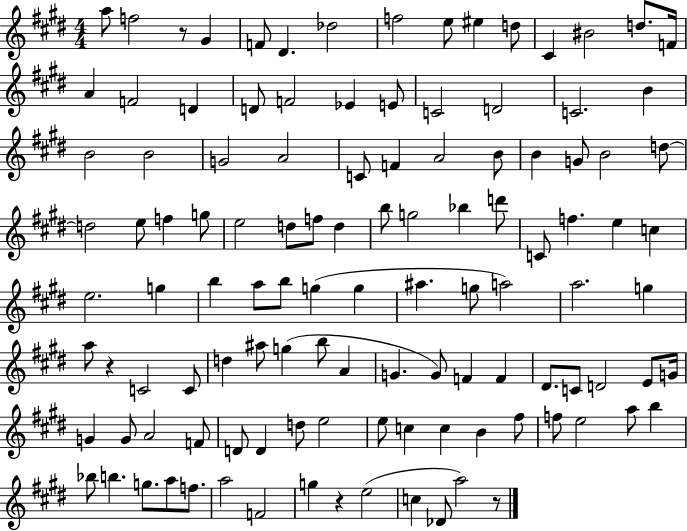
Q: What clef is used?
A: treble